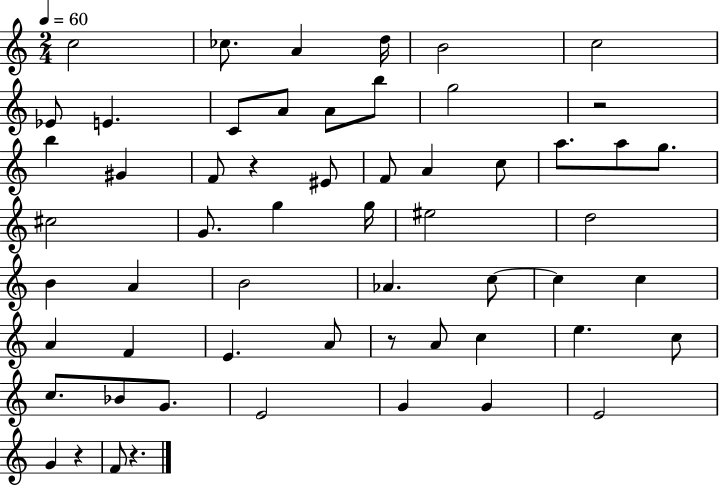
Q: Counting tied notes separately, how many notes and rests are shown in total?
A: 58